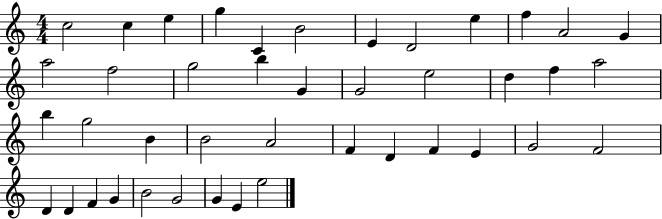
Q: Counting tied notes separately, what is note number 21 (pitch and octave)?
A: F5